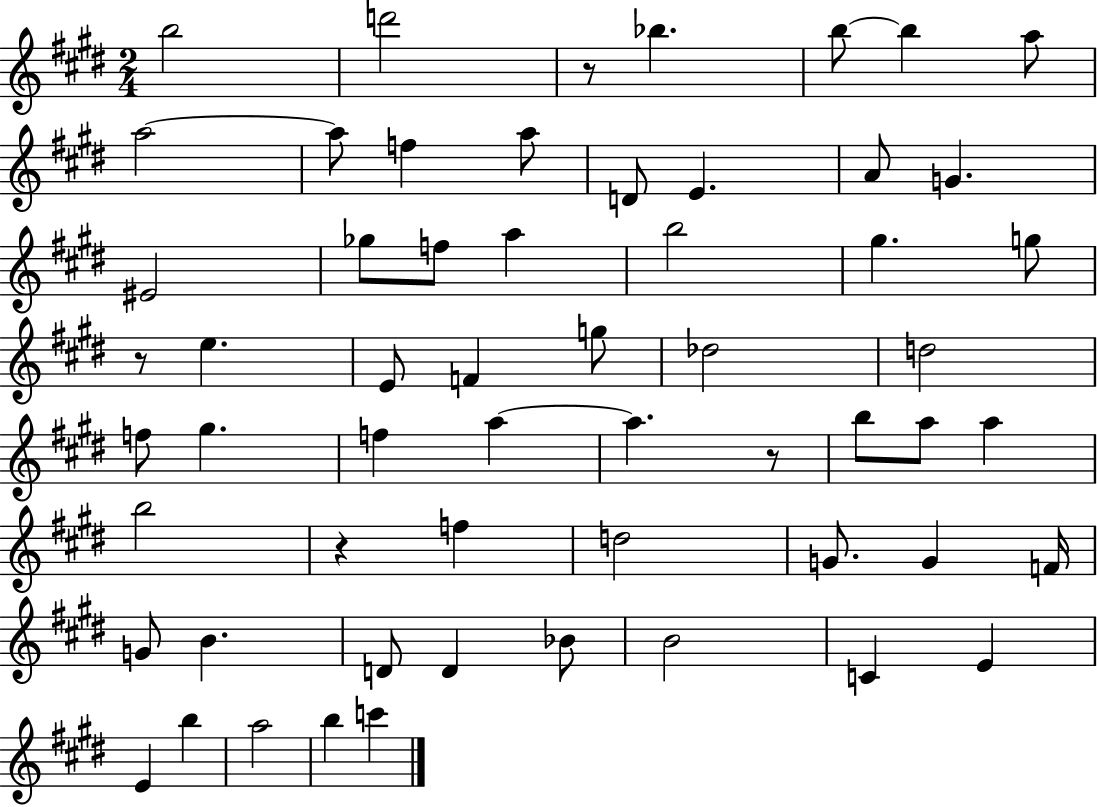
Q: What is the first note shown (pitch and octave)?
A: B5